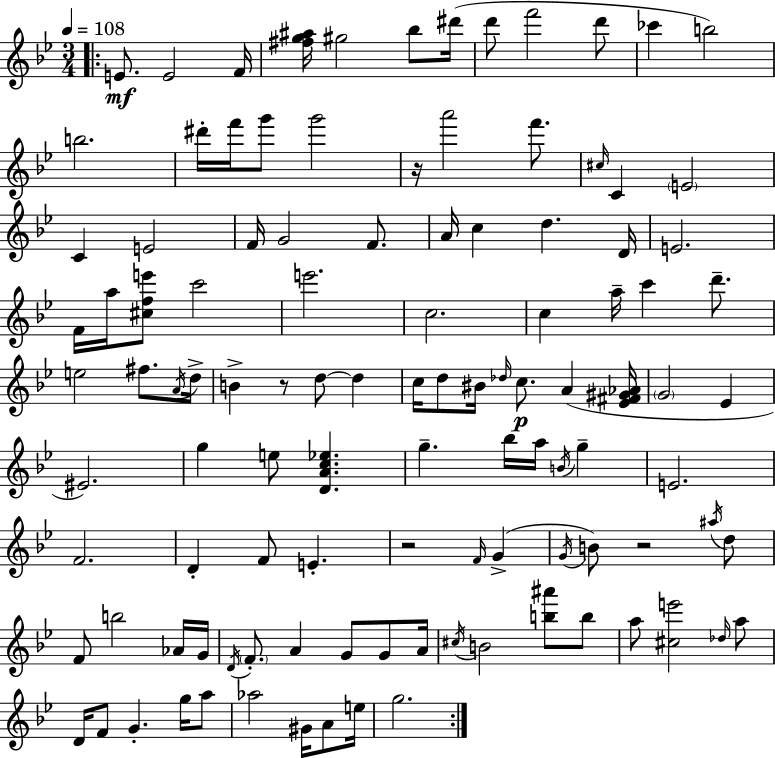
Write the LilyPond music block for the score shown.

{
  \clef treble
  \numericTimeSignature
  \time 3/4
  \key g \minor
  \tempo 4 = 108
  \repeat volta 2 { \bar ".|:" e'8.\mf e'2 f'16 | <fis'' g'' ais''>16 gis''2 bes''8 dis'''16( | d'''8 f'''2 d'''8 | ces'''4 b''2) | \break b''2. | dis'''16-. f'''16 g'''8 g'''2 | r16 a'''2 f'''8. | \grace { cis''16 } c'4 \parenthesize e'2 | \break c'4 e'2 | f'16 g'2 f'8. | a'16 c''4 d''4. d'16 | e'2. | \break f'16 a''16 <cis'' f'' e'''>8 c'''2 | e'''2. | c''2. | c''4 a''16-- c'''4 d'''8.-- | \break e''2 fis''8. \acciaccatura { a'16 } d''16-> | b'4-> r8 d''8~ d''4 | c''16 d''8 bis'16 \grace { des''16 } c''8.\p a'4( <ees' fis' gis' aes'>16 | \parenthesize g'2 ees'4 | \break eis'2.) | g''4 e''8 <d' a' c'' ees''>4. | g''4.-- bes''16 a''16 \acciaccatura { b'16 } g''4-- | e'2. | \break f'2. | d'4-. f'8 e'4.-. | r2 \grace { f'16 }( g'4-> | \acciaccatura { g'16 } b'8) r2 \acciaccatura { ais''16 } d''8 | \break f'8 b''2 aes'16 g'16 | \acciaccatura { d'16 } \parenthesize f'8.-. a'4 g'8 g'8 a'16 | \acciaccatura { cis''16 } b'2 <b'' ais'''>8 b''8 | a''8 <cis'' e'''>2 \grace { des''16 } a''8 | \break d'16 f'8 g'4.-. g''16 a''8 | aes''2 gis'16 a'8 e''16 | g''2. | }
}